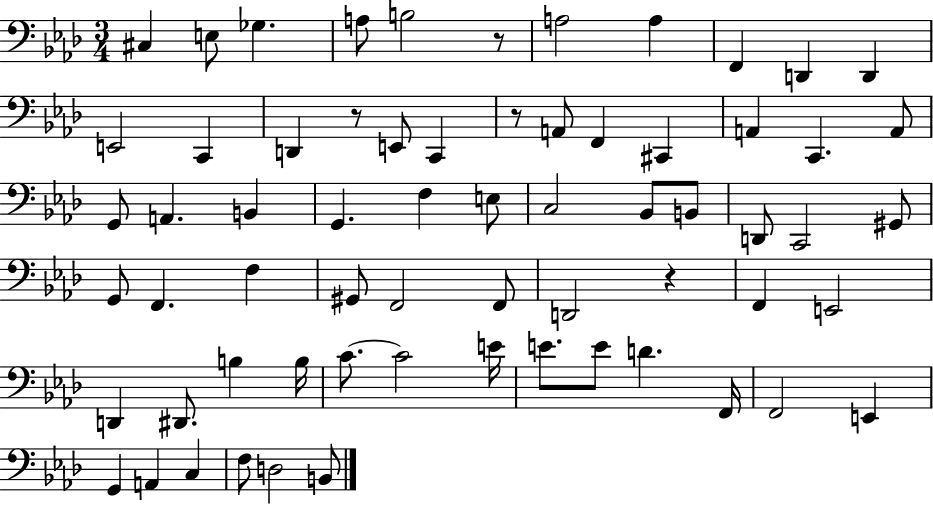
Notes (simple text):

C#3/q E3/e Gb3/q. A3/e B3/h R/e A3/h A3/q F2/q D2/q D2/q E2/h C2/q D2/q R/e E2/e C2/q R/e A2/e F2/q C#2/q A2/q C2/q. A2/e G2/e A2/q. B2/q G2/q. F3/q E3/e C3/h Bb2/e B2/e D2/e C2/h G#2/e G2/e F2/q. F3/q G#2/e F2/h F2/e D2/h R/q F2/q E2/h D2/q D#2/e. B3/q B3/s C4/e. C4/h E4/s E4/e. E4/e D4/q. F2/s F2/h E2/q G2/q A2/q C3/q F3/e D3/h B2/e